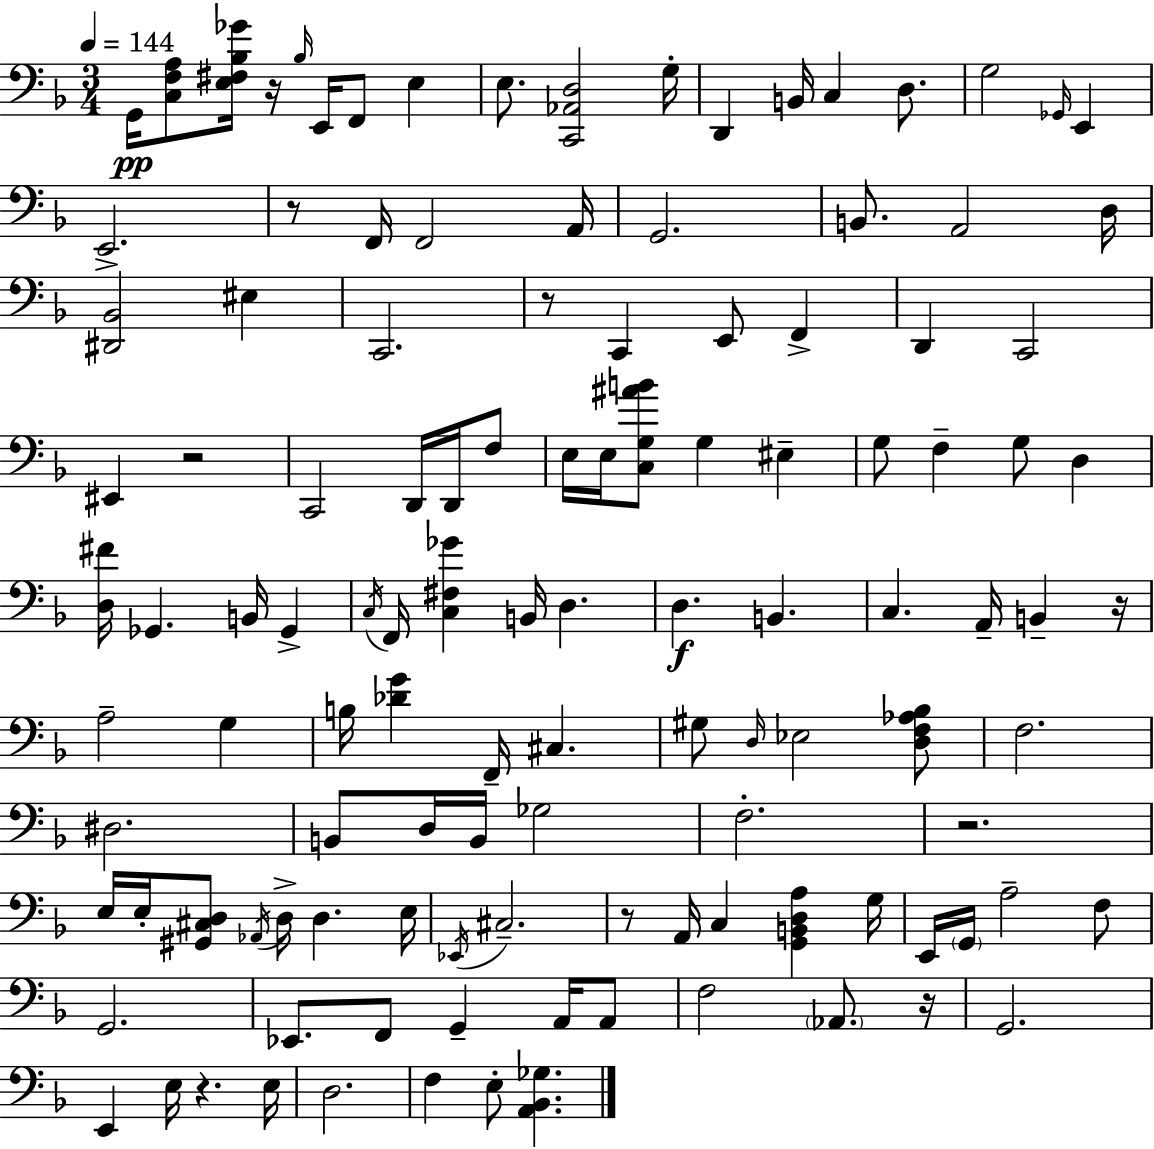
G2/s [C3,F3,A3]/e [E3,F#3,Bb3,Gb4]/s R/s {Bb3/s} E2/s F2/e E3/q E3/e. [C2,Ab2,D3]/h G3/s D2/q B2/s C3/q D3/e. G3/h {Gb2/s} E2/q E2/h. R/e F2/s F2/h A2/s G2/h. B2/e. A2/h D3/s [D#2,Bb2]/h E#3/q C2/h. R/e C2/q E2/e F2/q D2/q C2/h E#2/q R/h C2/h D2/s D2/s F3/e E3/s E3/s [C3,G3,A#4,B4]/e G3/q E#3/q G3/e F3/q G3/e D3/q [D3,F#4]/s Gb2/q. B2/s Gb2/q {C3/s} F2/s [C3,F#3,Gb4]/q B2/s D3/q. D3/q. B2/q. C3/q. A2/s B2/q R/s A3/h G3/q B3/s [Db4,G4]/q F2/s C#3/q. G#3/e {D3/s} Eb3/h [D3,F3,Ab3,Bb3]/e F3/h. D#3/h. B2/e D3/s B2/s Gb3/h F3/h. R/h. E3/s E3/s [G#2,C#3,D3]/e {Ab2/s} D3/s D3/q. E3/s {Eb2/s} C#3/h. R/e A2/s C3/q [G2,B2,D3,A3]/q G3/s E2/s G2/s A3/h F3/e G2/h. Eb2/e. F2/e G2/q A2/s A2/e F3/h Ab2/e. R/s G2/h. E2/q E3/s R/q. E3/s D3/h. F3/q E3/e [A2,Bb2,Gb3]/q.